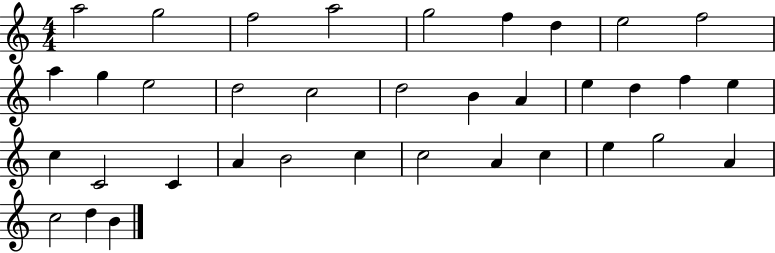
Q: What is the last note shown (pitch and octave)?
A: B4